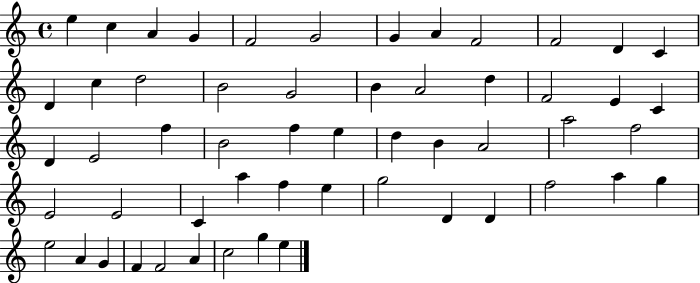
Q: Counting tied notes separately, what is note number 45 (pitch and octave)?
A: A5